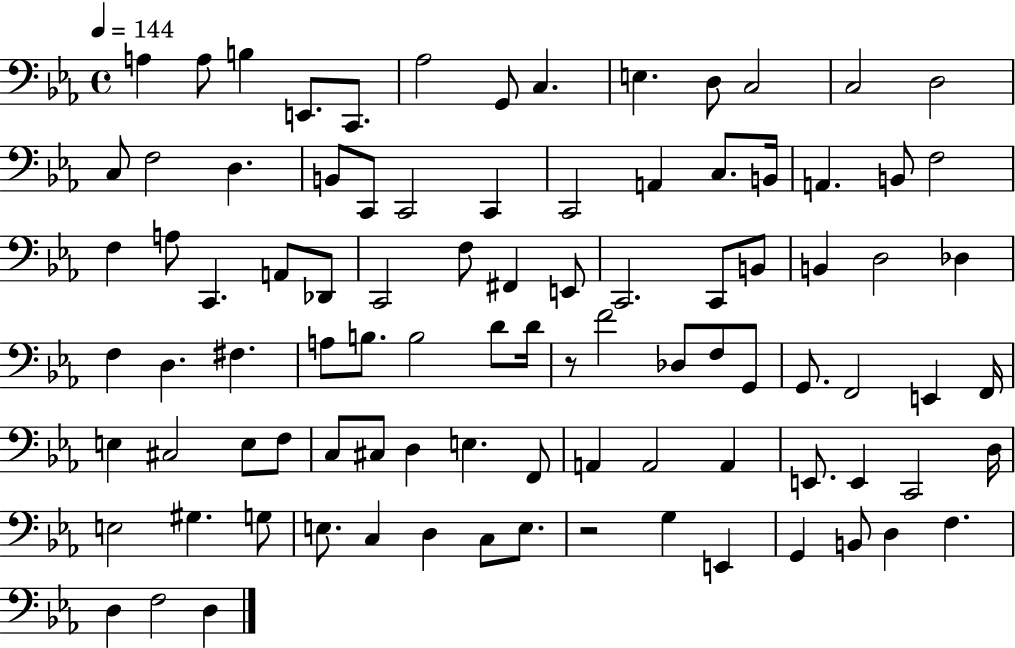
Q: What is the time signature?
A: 4/4